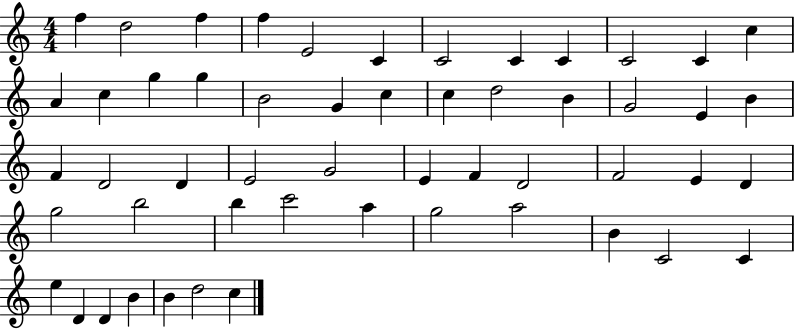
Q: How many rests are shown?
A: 0